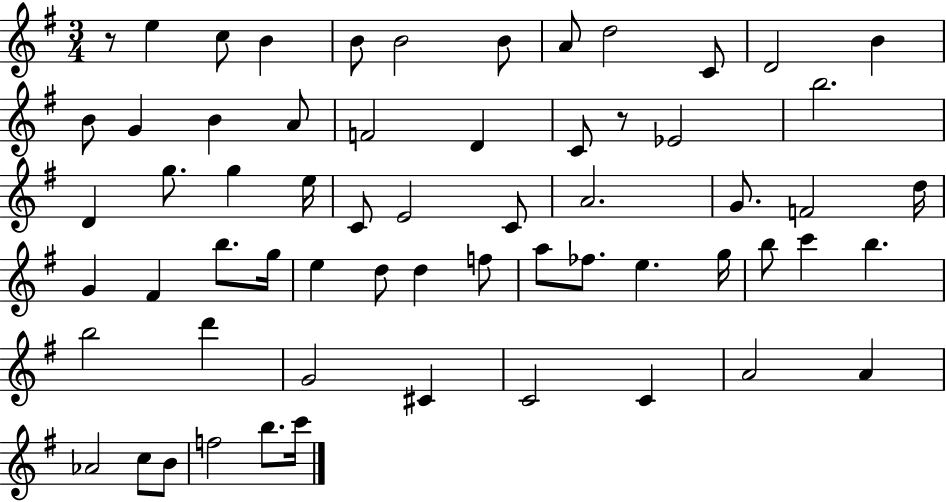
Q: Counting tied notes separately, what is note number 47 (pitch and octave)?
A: B5